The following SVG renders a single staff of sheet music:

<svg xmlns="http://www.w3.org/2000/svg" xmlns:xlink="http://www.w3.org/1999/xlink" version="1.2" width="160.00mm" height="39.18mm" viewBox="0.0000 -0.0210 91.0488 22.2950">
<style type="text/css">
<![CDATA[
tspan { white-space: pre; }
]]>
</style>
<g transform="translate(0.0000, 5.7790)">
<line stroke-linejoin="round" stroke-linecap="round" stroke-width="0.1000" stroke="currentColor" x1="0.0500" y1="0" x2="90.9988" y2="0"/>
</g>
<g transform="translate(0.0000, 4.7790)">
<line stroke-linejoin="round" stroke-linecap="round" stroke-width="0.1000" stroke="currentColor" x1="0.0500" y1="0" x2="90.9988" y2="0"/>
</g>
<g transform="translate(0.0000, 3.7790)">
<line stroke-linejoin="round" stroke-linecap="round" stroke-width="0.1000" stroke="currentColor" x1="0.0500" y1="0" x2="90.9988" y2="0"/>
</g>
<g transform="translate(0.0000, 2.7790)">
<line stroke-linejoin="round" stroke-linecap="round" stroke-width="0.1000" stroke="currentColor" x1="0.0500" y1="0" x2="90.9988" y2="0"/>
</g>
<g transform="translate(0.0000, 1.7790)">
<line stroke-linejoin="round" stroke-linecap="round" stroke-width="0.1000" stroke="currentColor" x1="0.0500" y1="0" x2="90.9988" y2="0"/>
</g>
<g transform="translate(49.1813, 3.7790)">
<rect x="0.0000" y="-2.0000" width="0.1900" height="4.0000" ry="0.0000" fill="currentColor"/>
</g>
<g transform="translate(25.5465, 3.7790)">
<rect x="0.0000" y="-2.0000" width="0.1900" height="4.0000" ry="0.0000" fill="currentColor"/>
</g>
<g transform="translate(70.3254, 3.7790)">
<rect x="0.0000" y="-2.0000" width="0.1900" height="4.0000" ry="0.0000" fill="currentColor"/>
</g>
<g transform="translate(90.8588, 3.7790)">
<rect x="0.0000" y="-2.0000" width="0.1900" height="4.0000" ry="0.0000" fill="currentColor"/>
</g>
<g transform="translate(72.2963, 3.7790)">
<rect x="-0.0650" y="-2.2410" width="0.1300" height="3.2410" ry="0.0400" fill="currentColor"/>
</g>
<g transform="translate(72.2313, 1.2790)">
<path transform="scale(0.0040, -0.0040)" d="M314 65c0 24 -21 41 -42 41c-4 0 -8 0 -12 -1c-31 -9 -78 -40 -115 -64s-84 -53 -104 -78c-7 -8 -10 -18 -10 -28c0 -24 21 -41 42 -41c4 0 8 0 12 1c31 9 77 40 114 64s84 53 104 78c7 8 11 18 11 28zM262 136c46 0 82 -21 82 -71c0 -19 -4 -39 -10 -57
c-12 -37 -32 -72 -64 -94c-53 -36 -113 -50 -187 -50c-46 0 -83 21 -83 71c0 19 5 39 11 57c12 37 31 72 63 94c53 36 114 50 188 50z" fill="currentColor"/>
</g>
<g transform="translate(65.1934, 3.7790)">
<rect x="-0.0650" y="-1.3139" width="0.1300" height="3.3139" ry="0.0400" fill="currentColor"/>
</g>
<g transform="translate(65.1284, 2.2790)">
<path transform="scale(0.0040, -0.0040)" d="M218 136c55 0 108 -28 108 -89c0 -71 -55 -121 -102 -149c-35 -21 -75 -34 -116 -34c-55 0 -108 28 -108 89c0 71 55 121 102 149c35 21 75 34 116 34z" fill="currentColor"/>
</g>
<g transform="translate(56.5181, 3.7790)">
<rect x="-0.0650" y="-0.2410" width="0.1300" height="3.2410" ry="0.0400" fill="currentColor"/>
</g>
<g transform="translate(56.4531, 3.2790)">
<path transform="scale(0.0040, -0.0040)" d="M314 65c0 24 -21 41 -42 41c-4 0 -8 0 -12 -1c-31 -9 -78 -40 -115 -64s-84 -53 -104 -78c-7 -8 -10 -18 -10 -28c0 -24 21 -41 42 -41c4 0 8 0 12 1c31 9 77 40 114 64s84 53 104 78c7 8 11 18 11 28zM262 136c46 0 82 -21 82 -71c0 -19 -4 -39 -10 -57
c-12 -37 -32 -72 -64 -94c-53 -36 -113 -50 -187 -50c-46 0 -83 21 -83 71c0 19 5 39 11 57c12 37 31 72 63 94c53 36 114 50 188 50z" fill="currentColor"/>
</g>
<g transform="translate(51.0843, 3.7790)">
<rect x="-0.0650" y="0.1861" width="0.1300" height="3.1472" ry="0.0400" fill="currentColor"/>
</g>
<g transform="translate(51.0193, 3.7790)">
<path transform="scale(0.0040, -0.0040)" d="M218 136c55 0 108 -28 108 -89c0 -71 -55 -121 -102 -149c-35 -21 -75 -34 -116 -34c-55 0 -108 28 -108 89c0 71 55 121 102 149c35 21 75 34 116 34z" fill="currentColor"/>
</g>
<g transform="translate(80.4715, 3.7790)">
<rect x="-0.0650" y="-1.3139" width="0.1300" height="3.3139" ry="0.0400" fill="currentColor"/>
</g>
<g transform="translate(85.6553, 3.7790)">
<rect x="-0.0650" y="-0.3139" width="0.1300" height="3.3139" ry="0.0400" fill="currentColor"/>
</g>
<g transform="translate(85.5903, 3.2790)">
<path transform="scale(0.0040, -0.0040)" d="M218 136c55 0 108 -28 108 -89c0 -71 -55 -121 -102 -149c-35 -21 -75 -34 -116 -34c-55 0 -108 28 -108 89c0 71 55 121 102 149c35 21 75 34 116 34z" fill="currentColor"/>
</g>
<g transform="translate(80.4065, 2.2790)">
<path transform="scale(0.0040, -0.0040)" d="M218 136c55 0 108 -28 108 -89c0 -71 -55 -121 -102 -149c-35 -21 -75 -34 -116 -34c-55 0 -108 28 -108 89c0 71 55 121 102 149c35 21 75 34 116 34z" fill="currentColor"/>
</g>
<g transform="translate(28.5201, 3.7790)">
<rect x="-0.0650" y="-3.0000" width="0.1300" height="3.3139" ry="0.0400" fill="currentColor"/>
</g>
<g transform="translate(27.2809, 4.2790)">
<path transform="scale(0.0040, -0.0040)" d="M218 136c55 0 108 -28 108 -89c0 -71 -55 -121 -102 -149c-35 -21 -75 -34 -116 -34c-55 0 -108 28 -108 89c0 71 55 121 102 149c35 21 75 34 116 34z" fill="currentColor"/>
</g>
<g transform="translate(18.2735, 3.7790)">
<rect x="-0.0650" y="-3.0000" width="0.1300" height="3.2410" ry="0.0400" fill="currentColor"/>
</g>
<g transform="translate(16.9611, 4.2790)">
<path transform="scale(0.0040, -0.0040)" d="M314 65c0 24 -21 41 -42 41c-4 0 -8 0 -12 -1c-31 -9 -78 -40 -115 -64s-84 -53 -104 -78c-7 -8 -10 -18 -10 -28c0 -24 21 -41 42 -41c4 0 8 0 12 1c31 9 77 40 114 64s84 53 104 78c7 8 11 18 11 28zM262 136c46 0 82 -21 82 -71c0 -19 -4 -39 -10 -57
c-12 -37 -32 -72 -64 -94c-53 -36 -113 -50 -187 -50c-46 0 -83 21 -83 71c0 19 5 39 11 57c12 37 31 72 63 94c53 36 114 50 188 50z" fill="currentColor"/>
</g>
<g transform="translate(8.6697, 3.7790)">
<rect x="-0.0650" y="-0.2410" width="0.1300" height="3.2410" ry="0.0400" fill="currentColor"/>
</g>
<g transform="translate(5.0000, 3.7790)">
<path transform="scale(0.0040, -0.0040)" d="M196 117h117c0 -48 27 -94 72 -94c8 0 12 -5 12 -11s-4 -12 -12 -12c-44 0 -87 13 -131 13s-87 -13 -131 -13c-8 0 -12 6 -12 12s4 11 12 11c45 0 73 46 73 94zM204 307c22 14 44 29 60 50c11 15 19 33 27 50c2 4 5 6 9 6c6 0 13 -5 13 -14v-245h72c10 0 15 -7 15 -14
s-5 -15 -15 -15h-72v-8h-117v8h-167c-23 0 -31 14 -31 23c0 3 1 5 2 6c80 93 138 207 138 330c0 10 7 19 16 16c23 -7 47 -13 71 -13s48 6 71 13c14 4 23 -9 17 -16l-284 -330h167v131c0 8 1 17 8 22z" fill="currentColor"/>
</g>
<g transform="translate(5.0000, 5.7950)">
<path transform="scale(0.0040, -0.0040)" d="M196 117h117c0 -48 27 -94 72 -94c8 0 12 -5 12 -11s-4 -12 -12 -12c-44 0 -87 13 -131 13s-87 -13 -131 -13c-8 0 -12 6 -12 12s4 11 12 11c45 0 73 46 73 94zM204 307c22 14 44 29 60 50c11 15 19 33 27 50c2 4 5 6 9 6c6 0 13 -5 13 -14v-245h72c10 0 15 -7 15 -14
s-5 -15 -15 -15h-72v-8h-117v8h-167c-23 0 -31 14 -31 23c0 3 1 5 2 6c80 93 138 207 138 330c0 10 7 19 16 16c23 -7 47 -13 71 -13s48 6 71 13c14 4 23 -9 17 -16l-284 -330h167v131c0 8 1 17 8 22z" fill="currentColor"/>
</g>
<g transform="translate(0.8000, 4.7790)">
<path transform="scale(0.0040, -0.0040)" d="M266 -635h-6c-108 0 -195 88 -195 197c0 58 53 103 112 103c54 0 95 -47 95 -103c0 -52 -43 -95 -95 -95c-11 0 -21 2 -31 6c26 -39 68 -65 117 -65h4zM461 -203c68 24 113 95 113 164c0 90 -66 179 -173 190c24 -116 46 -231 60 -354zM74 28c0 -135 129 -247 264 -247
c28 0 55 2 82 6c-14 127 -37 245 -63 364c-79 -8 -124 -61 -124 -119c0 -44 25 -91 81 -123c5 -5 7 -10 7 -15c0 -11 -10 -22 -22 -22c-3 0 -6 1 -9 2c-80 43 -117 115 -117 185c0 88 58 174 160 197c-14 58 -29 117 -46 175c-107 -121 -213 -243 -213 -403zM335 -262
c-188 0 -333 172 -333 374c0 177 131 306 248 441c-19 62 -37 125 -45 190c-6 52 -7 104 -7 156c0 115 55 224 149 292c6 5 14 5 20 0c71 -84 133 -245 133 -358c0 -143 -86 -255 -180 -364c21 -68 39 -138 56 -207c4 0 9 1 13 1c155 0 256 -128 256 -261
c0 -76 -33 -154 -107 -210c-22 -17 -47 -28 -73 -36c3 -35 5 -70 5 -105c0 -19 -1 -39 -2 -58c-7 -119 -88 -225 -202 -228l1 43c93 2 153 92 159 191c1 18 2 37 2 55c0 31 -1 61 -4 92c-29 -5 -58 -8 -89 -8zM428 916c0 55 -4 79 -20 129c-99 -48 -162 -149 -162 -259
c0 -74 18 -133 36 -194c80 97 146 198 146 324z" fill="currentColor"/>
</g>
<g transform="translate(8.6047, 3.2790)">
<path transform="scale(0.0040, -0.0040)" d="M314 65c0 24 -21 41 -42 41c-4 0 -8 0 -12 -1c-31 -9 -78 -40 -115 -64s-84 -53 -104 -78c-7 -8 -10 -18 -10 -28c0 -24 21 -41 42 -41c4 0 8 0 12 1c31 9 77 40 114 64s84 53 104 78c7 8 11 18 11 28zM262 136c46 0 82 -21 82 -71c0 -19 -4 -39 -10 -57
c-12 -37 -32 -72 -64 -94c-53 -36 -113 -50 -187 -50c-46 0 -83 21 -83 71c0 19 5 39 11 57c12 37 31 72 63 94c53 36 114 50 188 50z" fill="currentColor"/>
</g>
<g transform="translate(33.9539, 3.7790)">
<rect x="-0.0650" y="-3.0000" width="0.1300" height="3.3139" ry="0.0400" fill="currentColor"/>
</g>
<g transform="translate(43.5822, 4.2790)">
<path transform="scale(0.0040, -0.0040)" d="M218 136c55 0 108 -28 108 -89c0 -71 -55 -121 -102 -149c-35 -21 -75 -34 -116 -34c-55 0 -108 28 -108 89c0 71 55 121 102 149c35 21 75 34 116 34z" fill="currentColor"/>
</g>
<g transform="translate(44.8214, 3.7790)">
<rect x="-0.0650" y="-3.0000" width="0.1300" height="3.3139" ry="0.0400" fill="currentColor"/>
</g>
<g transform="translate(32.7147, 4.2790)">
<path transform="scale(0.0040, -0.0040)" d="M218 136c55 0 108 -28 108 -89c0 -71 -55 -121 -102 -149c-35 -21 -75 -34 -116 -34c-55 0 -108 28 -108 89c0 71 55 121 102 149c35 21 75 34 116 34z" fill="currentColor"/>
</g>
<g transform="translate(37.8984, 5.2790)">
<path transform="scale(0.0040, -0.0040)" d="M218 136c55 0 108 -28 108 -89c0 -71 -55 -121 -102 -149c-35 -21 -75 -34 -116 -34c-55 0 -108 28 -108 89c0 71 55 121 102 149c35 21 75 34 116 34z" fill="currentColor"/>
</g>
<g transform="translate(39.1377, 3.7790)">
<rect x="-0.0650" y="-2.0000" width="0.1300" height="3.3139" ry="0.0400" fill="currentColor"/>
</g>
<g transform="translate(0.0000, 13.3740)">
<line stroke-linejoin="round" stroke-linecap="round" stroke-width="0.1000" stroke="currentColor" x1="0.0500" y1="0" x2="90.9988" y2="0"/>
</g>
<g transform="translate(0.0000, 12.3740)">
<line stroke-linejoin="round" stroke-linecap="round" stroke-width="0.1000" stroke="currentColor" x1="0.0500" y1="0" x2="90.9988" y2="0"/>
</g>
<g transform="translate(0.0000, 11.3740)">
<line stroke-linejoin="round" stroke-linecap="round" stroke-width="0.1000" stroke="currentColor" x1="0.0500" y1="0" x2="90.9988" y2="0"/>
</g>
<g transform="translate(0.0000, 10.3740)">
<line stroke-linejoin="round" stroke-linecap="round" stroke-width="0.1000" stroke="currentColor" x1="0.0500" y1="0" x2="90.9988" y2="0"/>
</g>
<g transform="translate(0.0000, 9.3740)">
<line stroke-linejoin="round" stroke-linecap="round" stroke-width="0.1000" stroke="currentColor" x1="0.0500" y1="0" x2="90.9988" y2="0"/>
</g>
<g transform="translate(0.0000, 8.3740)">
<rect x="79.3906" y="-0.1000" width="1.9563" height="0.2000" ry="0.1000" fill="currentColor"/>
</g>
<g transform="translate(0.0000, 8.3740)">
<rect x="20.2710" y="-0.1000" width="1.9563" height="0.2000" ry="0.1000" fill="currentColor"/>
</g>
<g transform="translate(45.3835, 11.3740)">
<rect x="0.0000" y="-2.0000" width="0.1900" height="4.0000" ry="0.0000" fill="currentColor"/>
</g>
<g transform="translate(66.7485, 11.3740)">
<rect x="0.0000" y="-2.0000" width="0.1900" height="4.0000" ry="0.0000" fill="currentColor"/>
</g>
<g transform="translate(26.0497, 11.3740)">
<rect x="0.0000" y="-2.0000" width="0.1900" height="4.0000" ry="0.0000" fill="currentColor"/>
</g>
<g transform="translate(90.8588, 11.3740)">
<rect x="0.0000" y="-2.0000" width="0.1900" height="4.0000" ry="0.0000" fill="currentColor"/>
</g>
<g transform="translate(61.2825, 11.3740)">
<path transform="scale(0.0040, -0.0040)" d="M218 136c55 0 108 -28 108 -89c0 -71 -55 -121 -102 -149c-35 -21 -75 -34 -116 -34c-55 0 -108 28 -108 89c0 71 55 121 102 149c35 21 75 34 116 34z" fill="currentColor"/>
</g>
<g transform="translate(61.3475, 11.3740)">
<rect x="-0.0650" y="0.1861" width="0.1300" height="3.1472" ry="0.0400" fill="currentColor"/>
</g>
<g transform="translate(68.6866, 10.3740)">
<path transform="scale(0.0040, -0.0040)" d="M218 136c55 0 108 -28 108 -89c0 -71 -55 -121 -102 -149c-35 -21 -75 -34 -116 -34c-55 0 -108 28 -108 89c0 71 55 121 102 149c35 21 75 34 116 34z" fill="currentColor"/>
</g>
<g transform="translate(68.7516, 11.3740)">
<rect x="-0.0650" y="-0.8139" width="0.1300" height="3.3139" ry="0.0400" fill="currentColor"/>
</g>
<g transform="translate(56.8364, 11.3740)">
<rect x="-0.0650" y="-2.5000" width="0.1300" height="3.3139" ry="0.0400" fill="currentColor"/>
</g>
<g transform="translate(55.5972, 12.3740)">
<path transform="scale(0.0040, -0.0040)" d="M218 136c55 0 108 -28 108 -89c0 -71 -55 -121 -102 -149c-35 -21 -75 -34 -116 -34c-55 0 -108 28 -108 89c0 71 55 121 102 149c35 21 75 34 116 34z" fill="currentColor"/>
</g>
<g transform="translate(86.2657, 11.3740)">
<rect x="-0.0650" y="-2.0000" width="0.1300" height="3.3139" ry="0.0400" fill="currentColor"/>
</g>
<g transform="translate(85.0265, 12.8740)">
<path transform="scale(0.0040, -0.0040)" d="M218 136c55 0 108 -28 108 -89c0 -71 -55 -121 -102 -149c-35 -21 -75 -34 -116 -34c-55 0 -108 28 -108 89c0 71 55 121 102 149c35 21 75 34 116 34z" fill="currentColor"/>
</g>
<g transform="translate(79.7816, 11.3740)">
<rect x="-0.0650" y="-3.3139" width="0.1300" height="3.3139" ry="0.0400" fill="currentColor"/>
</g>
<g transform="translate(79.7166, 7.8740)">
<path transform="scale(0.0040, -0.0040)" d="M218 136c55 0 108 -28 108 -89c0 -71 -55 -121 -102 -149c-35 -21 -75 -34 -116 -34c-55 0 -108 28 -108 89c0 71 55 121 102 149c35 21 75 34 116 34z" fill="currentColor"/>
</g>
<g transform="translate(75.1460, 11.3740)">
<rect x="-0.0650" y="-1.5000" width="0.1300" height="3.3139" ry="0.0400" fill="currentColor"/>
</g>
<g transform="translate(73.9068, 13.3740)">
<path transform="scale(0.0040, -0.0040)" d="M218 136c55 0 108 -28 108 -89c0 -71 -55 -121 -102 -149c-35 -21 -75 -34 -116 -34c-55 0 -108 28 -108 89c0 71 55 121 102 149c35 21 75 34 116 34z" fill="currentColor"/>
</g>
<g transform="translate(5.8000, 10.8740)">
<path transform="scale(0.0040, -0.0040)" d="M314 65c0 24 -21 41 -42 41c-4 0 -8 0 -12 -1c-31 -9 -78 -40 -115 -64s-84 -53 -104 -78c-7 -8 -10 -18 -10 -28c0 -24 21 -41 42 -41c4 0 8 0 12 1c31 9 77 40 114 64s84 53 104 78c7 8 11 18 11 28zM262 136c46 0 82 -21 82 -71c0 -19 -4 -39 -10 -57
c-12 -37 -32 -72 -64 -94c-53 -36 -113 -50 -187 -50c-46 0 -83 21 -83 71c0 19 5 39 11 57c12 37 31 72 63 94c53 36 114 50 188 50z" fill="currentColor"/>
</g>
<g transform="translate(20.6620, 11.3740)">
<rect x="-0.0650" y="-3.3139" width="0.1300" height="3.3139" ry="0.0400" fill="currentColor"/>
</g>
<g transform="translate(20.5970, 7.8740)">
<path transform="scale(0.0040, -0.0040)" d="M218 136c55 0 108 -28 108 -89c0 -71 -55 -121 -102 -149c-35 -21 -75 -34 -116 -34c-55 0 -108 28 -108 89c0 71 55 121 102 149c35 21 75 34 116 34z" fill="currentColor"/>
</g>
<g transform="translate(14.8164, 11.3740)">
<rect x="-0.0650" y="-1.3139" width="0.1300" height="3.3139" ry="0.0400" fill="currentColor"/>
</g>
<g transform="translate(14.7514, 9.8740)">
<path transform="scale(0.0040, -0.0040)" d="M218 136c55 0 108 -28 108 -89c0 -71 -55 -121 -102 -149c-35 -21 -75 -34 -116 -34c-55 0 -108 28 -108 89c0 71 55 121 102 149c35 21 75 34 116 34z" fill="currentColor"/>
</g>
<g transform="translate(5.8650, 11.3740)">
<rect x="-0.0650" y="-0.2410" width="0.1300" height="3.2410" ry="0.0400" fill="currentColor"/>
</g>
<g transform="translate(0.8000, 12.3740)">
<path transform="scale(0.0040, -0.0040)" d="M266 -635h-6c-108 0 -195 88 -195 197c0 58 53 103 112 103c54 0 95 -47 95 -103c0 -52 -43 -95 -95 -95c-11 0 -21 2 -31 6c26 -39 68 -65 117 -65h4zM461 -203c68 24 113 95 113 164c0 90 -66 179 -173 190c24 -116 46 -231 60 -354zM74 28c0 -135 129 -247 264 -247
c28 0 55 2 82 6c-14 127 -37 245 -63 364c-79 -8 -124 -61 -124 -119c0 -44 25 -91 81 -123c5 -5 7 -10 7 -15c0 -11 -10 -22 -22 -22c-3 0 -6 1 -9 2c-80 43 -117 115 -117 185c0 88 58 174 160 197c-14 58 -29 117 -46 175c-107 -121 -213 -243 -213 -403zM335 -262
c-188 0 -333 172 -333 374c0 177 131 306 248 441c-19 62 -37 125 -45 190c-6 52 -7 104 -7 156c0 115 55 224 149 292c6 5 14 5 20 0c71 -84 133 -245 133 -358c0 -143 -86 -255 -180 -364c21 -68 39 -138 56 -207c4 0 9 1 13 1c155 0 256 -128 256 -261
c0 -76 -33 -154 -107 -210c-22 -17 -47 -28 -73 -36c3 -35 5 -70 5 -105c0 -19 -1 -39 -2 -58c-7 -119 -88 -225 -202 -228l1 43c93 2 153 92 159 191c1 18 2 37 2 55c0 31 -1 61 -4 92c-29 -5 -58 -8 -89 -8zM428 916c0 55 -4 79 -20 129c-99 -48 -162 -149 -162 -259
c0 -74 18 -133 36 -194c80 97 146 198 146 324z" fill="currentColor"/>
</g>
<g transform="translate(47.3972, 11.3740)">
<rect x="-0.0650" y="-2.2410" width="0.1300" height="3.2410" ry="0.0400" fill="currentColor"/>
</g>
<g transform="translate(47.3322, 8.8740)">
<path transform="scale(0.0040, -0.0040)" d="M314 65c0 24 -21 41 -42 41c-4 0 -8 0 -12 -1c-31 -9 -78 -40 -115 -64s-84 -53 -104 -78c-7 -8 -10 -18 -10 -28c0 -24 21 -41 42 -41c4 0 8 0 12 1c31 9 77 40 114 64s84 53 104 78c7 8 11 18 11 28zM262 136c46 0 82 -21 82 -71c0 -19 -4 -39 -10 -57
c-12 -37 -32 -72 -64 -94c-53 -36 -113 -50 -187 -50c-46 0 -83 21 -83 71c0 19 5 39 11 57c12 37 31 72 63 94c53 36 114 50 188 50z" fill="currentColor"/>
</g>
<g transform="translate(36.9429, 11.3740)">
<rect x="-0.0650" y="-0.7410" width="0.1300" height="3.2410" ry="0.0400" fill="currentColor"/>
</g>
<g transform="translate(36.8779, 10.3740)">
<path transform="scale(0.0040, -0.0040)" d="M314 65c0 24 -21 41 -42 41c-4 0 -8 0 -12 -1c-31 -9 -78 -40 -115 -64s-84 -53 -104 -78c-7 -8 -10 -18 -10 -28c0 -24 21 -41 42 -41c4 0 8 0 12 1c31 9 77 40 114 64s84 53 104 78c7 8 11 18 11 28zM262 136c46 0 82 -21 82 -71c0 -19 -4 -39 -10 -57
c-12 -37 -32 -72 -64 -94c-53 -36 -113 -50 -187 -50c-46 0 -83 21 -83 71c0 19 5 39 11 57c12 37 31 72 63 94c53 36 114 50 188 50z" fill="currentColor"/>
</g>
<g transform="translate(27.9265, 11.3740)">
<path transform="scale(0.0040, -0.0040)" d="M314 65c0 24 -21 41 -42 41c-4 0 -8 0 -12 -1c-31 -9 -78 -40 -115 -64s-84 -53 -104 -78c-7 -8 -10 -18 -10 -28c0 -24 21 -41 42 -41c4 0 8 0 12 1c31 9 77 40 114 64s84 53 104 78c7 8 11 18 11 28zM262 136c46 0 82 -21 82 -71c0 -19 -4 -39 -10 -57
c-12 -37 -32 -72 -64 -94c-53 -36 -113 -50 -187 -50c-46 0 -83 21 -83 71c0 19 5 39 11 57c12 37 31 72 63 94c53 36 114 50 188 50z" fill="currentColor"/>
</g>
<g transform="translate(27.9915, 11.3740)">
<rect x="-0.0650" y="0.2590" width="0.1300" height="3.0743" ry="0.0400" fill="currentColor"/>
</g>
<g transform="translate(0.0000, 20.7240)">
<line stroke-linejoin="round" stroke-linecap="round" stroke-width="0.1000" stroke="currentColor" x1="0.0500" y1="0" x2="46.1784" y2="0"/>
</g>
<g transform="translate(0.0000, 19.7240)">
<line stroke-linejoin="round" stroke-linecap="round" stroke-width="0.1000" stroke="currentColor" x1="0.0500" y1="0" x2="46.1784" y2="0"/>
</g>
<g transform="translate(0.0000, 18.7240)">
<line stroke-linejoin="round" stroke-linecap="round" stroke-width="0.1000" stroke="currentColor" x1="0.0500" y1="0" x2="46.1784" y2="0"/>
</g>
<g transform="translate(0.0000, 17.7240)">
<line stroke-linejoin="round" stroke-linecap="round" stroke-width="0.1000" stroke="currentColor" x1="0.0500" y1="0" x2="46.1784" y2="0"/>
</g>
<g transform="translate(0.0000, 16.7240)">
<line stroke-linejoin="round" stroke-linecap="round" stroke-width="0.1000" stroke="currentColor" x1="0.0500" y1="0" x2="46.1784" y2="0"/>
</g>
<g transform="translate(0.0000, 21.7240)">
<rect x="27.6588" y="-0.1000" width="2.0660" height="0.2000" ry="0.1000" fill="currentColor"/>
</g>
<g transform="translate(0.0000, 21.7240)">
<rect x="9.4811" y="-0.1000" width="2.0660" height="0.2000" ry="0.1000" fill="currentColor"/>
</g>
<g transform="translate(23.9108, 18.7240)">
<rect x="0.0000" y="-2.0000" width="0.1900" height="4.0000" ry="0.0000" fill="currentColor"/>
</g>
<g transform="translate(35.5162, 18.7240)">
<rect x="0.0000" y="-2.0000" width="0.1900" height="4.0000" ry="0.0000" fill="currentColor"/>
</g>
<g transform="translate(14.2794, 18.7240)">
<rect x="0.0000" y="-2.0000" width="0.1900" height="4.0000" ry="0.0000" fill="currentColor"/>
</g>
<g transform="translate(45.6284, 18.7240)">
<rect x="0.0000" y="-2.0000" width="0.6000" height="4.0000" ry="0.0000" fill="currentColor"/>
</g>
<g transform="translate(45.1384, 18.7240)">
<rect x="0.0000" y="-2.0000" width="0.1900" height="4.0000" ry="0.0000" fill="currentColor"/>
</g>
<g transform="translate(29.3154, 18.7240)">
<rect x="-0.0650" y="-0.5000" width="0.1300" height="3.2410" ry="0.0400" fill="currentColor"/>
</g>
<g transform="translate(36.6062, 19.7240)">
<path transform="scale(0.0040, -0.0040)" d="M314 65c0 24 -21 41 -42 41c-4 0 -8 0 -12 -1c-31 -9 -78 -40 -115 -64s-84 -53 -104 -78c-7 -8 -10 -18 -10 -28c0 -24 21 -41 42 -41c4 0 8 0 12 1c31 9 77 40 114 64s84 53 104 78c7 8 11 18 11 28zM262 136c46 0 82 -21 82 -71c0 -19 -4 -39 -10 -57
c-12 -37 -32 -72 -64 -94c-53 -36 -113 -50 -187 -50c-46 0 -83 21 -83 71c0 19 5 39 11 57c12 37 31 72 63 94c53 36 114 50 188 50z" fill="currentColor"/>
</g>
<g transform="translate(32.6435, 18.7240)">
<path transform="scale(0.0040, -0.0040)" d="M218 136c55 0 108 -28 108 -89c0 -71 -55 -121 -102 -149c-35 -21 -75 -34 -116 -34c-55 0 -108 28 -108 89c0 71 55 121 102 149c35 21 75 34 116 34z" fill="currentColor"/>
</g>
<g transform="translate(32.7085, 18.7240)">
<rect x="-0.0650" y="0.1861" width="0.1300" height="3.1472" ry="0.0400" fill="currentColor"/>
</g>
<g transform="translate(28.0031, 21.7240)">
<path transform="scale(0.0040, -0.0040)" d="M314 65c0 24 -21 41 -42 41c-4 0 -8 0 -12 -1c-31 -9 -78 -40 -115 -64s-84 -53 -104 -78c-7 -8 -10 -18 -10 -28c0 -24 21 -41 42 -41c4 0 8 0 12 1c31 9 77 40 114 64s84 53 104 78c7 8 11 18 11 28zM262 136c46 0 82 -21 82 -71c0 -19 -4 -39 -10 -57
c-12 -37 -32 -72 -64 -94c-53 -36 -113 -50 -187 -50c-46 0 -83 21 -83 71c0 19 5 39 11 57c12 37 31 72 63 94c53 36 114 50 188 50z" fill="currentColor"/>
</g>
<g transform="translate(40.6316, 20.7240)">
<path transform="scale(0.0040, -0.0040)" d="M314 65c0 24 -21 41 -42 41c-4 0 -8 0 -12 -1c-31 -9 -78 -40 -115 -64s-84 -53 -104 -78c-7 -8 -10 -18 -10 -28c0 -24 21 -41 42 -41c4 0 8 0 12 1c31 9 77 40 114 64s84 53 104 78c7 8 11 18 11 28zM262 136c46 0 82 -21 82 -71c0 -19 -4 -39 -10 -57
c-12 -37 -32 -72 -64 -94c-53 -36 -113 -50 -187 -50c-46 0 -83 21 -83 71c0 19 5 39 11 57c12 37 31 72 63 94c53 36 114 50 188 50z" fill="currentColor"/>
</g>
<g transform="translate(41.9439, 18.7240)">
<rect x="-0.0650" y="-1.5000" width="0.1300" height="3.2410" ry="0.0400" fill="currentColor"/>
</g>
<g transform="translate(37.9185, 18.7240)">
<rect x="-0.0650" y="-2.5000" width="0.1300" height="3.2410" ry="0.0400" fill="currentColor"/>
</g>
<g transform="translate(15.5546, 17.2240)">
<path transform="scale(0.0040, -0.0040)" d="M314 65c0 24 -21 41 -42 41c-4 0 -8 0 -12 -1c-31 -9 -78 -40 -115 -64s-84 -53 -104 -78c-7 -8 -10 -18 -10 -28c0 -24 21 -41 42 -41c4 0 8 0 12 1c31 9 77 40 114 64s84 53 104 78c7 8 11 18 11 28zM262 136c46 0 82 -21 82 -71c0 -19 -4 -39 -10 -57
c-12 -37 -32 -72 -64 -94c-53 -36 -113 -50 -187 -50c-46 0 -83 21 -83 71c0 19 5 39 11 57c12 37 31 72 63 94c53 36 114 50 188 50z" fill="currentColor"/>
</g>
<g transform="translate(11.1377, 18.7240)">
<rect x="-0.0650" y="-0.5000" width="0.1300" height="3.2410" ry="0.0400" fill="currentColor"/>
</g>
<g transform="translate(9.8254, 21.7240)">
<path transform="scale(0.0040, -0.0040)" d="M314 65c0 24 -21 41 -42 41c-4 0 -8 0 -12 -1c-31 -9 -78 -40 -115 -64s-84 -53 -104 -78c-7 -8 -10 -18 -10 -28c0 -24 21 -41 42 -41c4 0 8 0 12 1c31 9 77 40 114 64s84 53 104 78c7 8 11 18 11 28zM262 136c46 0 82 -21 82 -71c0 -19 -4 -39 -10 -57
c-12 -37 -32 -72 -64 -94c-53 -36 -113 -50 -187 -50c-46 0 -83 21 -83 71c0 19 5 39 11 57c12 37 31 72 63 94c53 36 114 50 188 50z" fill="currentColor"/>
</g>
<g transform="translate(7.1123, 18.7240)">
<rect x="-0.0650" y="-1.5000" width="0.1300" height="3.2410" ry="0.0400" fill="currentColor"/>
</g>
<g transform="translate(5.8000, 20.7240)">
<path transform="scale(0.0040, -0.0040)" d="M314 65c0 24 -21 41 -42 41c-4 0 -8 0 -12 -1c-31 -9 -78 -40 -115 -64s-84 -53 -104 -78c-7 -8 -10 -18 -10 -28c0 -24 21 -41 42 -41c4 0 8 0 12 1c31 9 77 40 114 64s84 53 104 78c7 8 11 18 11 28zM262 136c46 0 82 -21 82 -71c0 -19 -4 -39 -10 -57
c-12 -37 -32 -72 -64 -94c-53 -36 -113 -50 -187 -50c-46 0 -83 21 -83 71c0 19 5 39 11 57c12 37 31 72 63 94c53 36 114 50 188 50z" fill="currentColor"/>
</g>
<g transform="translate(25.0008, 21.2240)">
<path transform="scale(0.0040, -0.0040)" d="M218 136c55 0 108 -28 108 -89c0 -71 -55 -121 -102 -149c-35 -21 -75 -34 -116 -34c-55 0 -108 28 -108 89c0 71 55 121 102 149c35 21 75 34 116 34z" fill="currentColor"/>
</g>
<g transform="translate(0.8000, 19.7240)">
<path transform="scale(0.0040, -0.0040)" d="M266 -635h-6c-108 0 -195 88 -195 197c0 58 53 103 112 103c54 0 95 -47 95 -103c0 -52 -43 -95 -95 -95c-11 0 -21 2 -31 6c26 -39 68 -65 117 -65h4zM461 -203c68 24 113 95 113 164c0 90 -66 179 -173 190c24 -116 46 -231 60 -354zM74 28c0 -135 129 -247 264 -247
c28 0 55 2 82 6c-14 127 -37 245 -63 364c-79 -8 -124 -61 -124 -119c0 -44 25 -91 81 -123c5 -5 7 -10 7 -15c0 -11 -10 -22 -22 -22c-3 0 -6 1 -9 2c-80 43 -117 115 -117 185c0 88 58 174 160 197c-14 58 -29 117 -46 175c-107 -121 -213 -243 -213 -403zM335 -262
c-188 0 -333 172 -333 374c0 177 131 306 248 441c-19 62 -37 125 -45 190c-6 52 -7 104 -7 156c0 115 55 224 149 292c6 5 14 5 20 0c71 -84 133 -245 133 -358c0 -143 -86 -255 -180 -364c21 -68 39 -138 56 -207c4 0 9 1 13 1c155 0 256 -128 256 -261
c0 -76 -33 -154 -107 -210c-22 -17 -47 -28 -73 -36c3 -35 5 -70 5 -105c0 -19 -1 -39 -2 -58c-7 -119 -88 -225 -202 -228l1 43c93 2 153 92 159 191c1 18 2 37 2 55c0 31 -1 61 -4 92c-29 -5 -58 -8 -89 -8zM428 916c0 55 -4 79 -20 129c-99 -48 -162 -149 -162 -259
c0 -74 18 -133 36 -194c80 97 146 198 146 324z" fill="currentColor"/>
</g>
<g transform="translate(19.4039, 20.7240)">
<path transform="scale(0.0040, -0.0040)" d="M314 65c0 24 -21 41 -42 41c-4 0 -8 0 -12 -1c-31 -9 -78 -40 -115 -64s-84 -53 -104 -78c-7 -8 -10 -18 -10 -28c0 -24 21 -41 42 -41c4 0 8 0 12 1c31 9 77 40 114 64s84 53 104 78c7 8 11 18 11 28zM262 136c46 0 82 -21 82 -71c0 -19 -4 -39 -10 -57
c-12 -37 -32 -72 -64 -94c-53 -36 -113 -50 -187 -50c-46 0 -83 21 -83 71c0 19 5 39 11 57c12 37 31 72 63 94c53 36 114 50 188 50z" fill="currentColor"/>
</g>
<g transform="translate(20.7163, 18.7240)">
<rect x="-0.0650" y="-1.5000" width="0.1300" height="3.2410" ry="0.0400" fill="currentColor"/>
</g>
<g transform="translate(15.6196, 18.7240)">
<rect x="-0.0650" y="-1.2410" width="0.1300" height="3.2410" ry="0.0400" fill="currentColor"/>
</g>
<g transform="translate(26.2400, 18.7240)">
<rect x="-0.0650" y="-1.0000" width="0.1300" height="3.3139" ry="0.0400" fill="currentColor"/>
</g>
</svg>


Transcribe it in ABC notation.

X:1
T:
M:4/4
L:1/8
K:C
c4 A4 | A2 A2 F2 A2 | B2 c4 e2 | g4 e2 c2 |
c4 e2 b2 | B4 d4 | g4 G2 B2 | d2 E2 b2 F2 |
E4 C4 | e4 E4 | D2 C4 B2 | G4 E4 |]